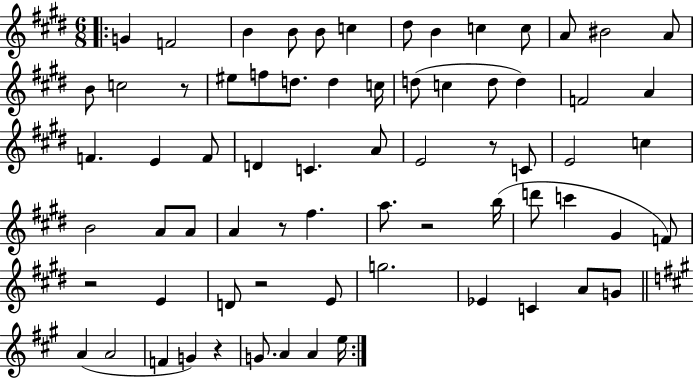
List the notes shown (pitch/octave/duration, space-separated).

G4/q F4/h B4/q B4/e B4/e C5/q D#5/e B4/q C5/q C5/e A4/e B#4/h A4/e B4/e C5/h R/e E#5/e F5/e D5/e. D5/q C5/s D5/e C5/q D5/e D5/q F4/h A4/q F4/q. E4/q F4/e D4/q C4/q. A4/e E4/h R/e C4/e E4/h C5/q B4/h A4/e A4/e A4/q R/e F#5/q. A5/e. R/h B5/s D6/e C6/q G#4/q F4/e R/h E4/q D4/e R/h E4/e G5/h. Eb4/q C4/q A4/e G4/e A4/q A4/h F4/q G4/q R/q G4/e. A4/q A4/q E5/s